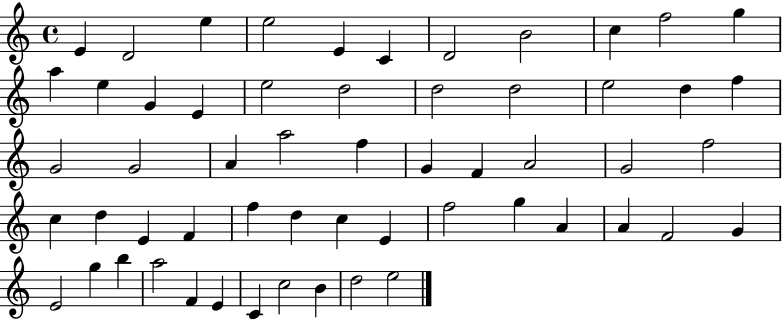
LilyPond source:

{
  \clef treble
  \time 4/4
  \defaultTimeSignature
  \key c \major
  e'4 d'2 e''4 | e''2 e'4 c'4 | d'2 b'2 | c''4 f''2 g''4 | \break a''4 e''4 g'4 e'4 | e''2 d''2 | d''2 d''2 | e''2 d''4 f''4 | \break g'2 g'2 | a'4 a''2 f''4 | g'4 f'4 a'2 | g'2 f''2 | \break c''4 d''4 e'4 f'4 | f''4 d''4 c''4 e'4 | f''2 g''4 a'4 | a'4 f'2 g'4 | \break e'2 g''4 b''4 | a''2 f'4 e'4 | c'4 c''2 b'4 | d''2 e''2 | \break \bar "|."
}